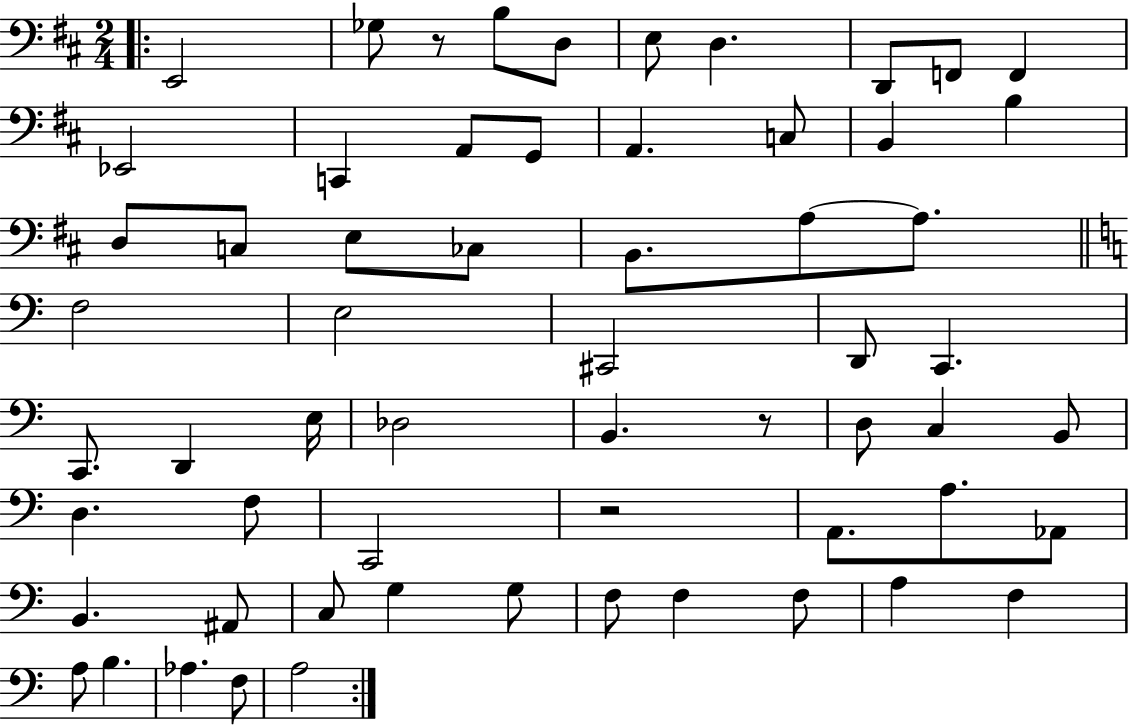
X:1
T:
M:2/4
L:1/8
K:D clef=bass
|: E,,4 | _G, z B, D, | E, D,3 | D,, =F,, =F,,2 |
_E,,4 | =C,,2 A,, G,, | A,,3 =C, | B,,2 B,2 |
D, =C, E, _C, | B,,3/2 A,- A,3/2 ||
K:C clef=bass
F,4 | E,4 | ^C,,4 | D,, C,,3 |
C,,3/2 D,,2 E,/2 | _D,4 | B,,3 z | D, C,2 B,, |
D,3 F, | C,,4 | z4 | A,,3/2 A,3/2 _A,, |
B,,3 ^A,, | C, G,2 G, | F, F,2 F, | A,2 F,2 |
A, B,3 | _A,3 F, | A,4 :|